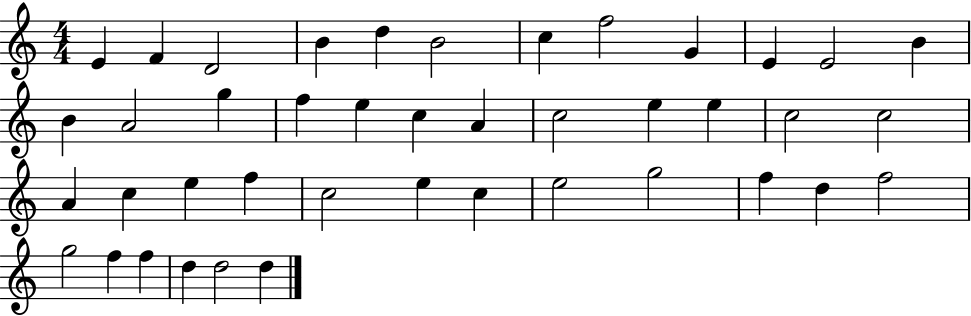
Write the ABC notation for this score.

X:1
T:
M:4/4
L:1/8
K:C
E2 F2 D4 | B2 d2 B4 | c2 f4 G2 | E2 E4 B2 |
B2 A4 g2 | f2 e2 c2 A2 | c4 e2 e2 | c4 c4 |
A2 c2 e2 f2 | c4 e2 c2 | e4 g4 | f2 d2 f4 |
g4 f2 f2 | d2 d4 d2 |]